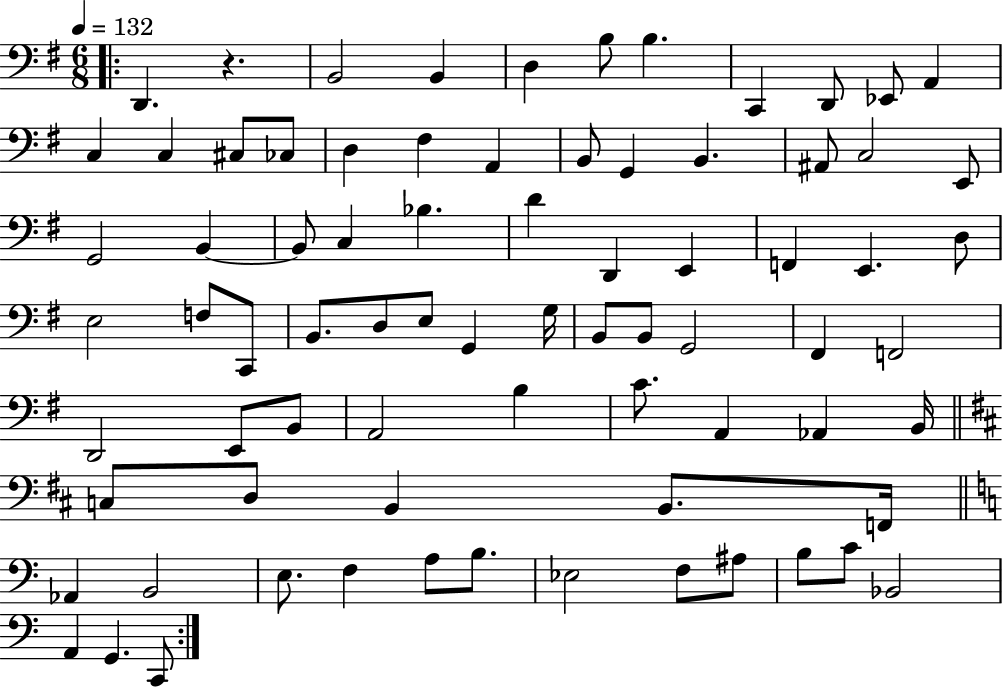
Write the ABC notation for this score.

X:1
T:
M:6/8
L:1/8
Q:1/4=132
K:G clef=bass
|: D,,3 z3 | B,,4 B,,2 | D,2 B, B,3 | C,,2 D,, _E,, A,,2 |
C,2 C,2 ^C, _C, | D,2 F,2 A,,2 | B,, G,,2 B,,3 | ^A,, C,4 E,, |
G,,4 B,,2- | B,, C,2 _B,3 | D2 D,,2 E,,2 | =F,,2 E,,3 D, |
E,4 =F, C,, | B,,3/2 D, E, G,,2 G,/2 | B,, B,, G,,4 | F,,2 =F,,4 |
D,,4 E,, B,, | A,,4 B,2 | C3/2 A,,2 _A,,2 B,,/2 ||
K:Bm clef=bass
=C, D, B,,2 B,,3/2 =F,,/2 ||
K:C clef=bass
_A,,2 B,,4 | E,3/2 F,2 A, B,3/2 | _E,4 F, ^A, | B, C _B,,4 |
A,,2 G,,3 C,, :|